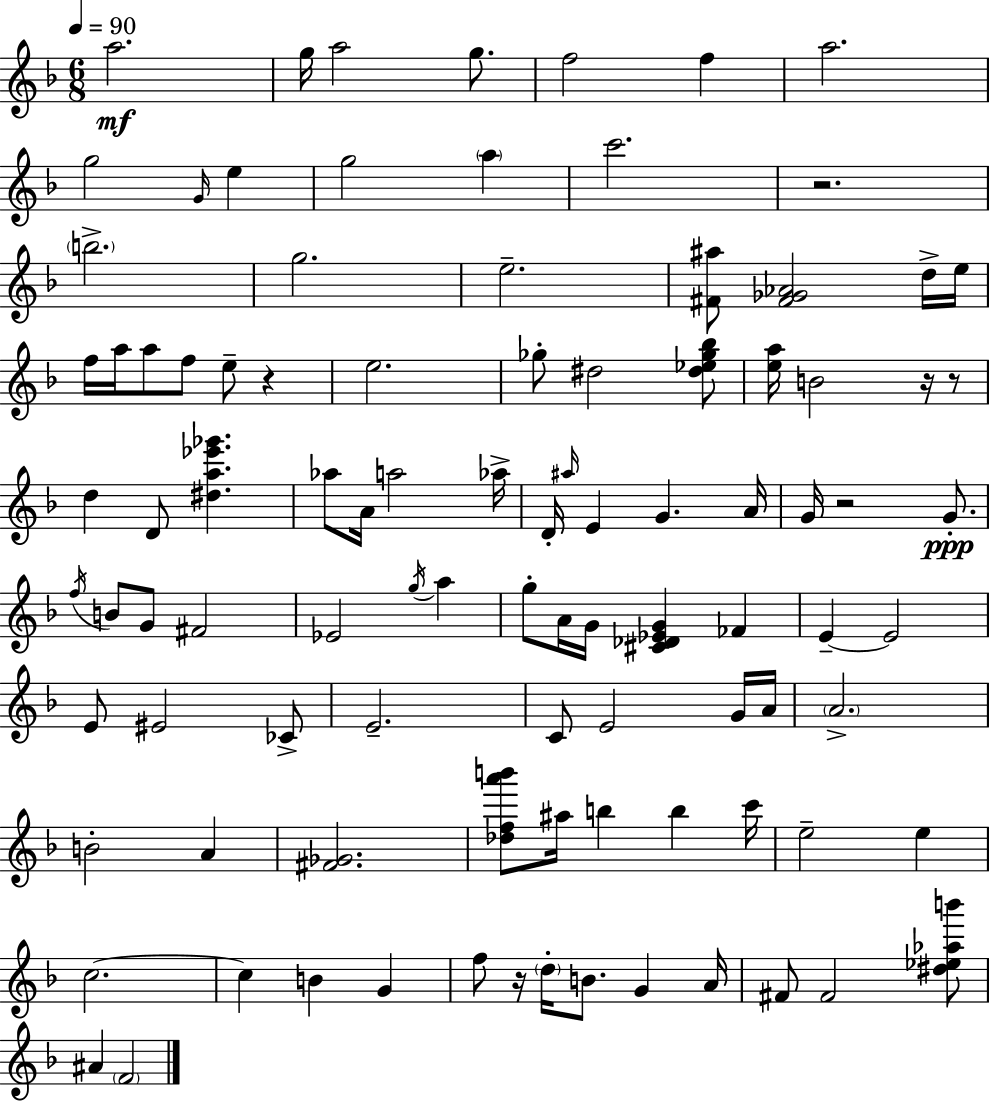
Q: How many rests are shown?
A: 6